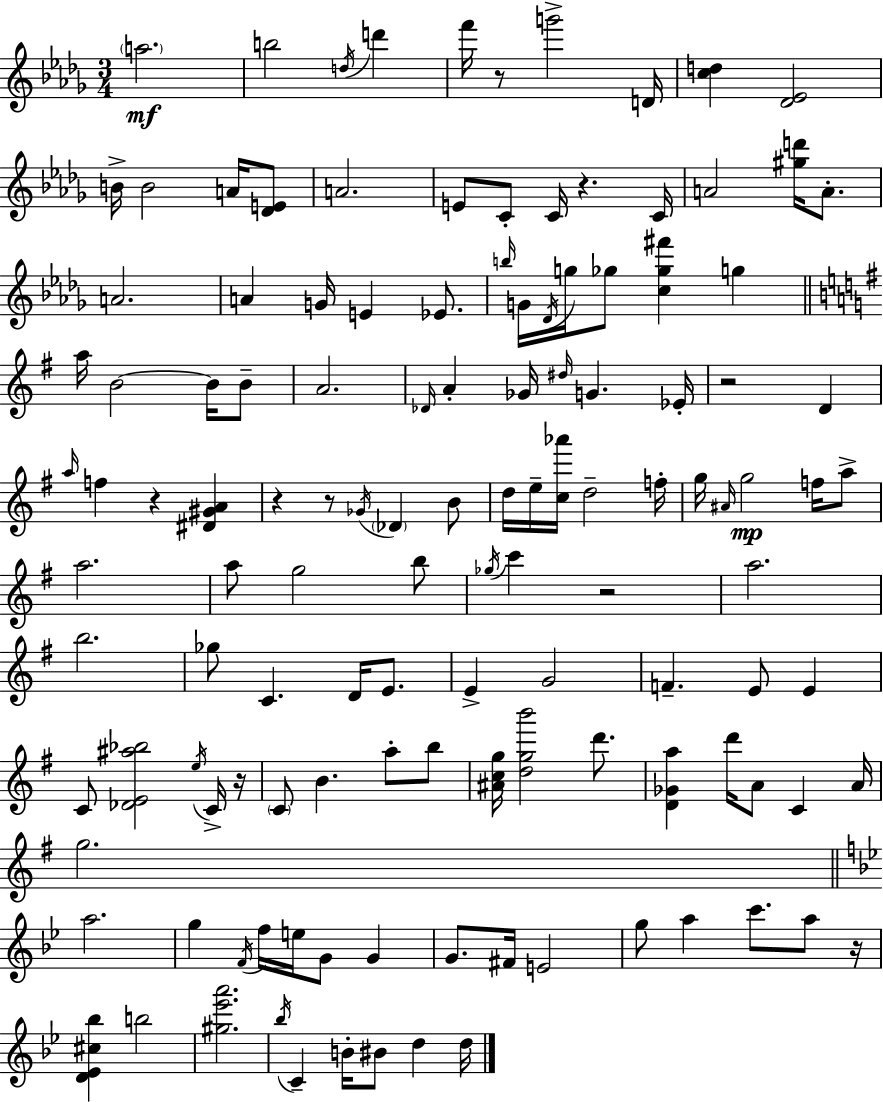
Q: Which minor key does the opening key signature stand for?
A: Bb minor